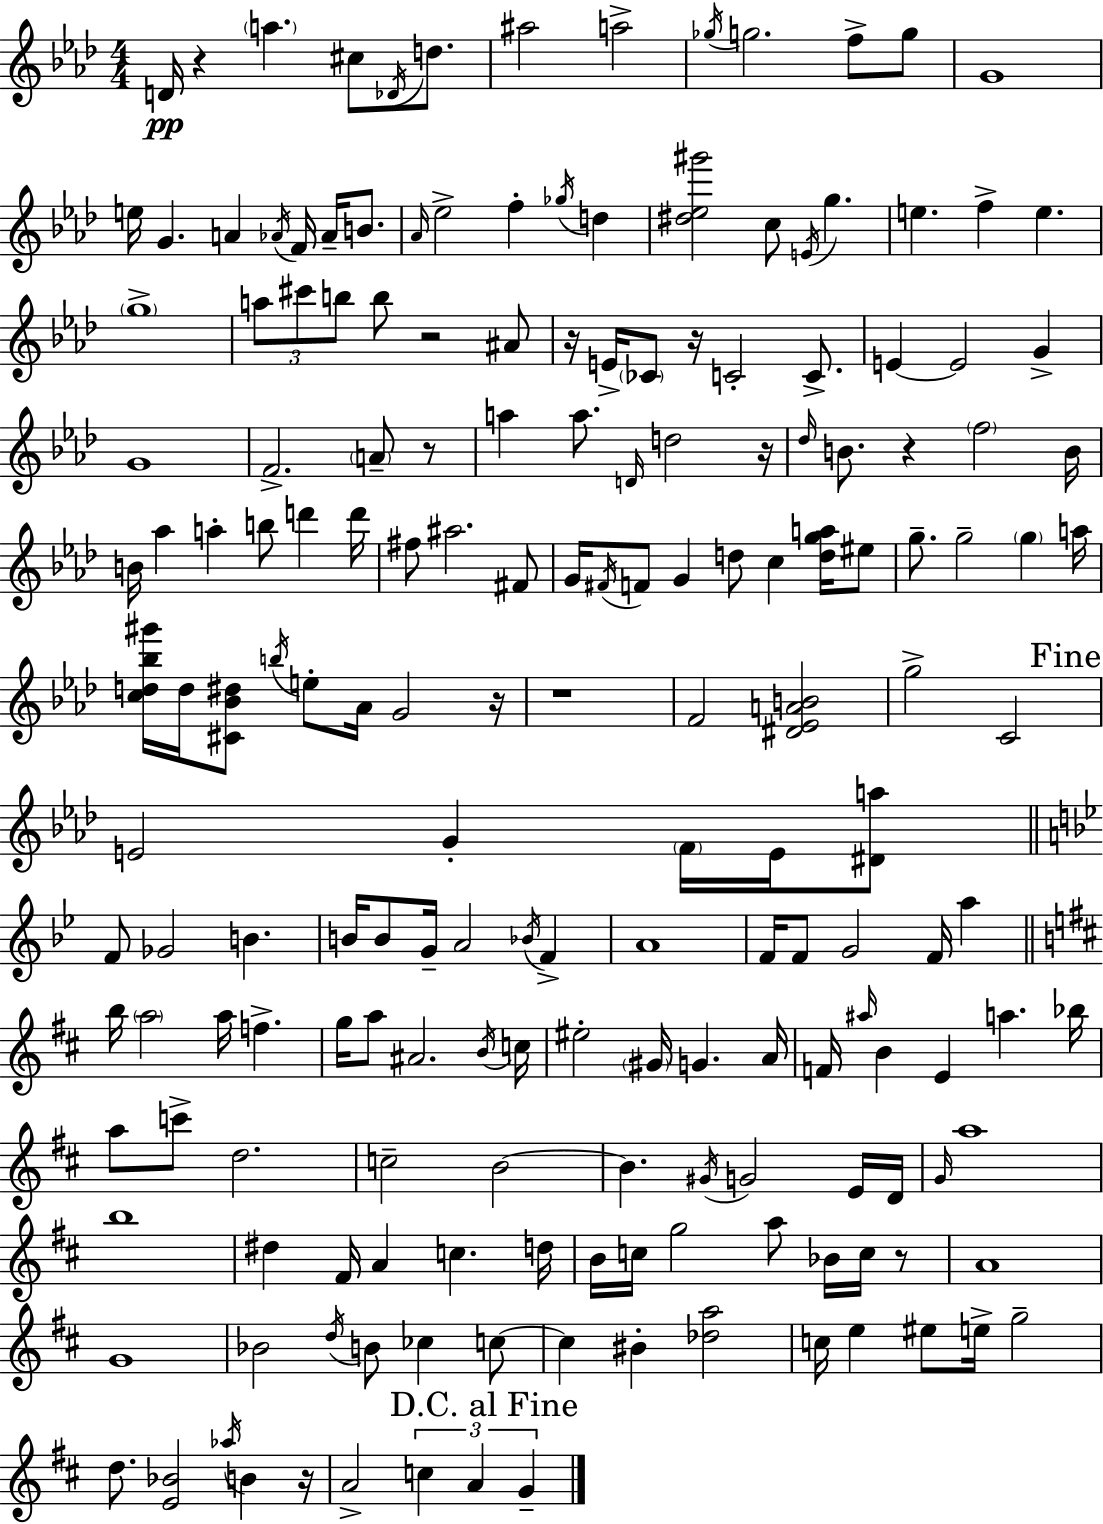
X:1
T:
M:4/4
L:1/8
K:Ab
!pp!=D/2 z2 =a3 ^c {/_D/2} =d3/2 | ^a4 !accent!=a4 | {/_g/2} =g6 !accent!f =g | G8 |
=e/2 G3 =A2 {/_A/2} F/2 !tenuto!_A/2 =B3/2 | {A/2} !accent!e4 .f2 {/_g/2} =d2 | [^de^g']4 c {/=E/2} =g3 | =e3 !accent!f2 =e3 |
!accent!g8 | (3=a ^c' =b =b z4 ^A | z/2 !accent!=E/2 _C z/2 .=C4 !accent!=C3/2 | =E2- =E4 !accent!G2 |
G8 | !accent!F6 !tenuto!=A z | =a2 =a3/2 {=D/2} =d4 z/2 | {d/2} =B3/2 z2 f4 =B/2 |
=B/2 a2 .=a2 =b =d'2 =d'/2 | ^f ^a6 ^F | G/2 {/^F/2} =F G2 =d c2 [=dg=a]/2 ^e | !tenuto!g3/2 !tenuto!g4 g2 =a/2 |
[c=db^g']/2 =d/2 [^CB^d] {/=b/2} .=e A/2 =G4 z/2 | z8 | F4 [^DE=A=B]4 | !accent!g4 C4 "^Fine"|
=E4 .G2 F/2 =E/2 [^D=a] ||
K:Bb
F _G4 =B3 | =B/2 =B !tenuto!G/2 A4 {/_B/2} !accent!F2 | A8 | F/2 F G4 F/2 a2 ||
K:D
b/2 a4 a/2 !accent!=f3 | g/2 a ^A6 {/B/2} =c/2 | .^e4 ^G/2 =G3 A/2 | =F/2 {^a/2} B2 E2 =a3 _b/2 |
a !accent!=c' d6 | !tenuto!=c4 B4- | B3 {/^G/2} =G4 E/2 D/2 | {G/2} a8 |
b8 | ^d2 F/2 A2 =c3 =d/2 | B/2 =c/2 g4 a _B/2 =c/2 z | A8 |
G8 | _B4 {/d/2} =B _c2 =c- | =c2 .^B2 [_da]4 | =c/2 e2 ^e !accent!=e/2 !tenuto!g4 |
d3/2 [E_B]4 {/_a/2} =B2 z/2 | !accent!A4 (3=c2 A2 !tenuto!G2 "^D.C. al Fine"|]